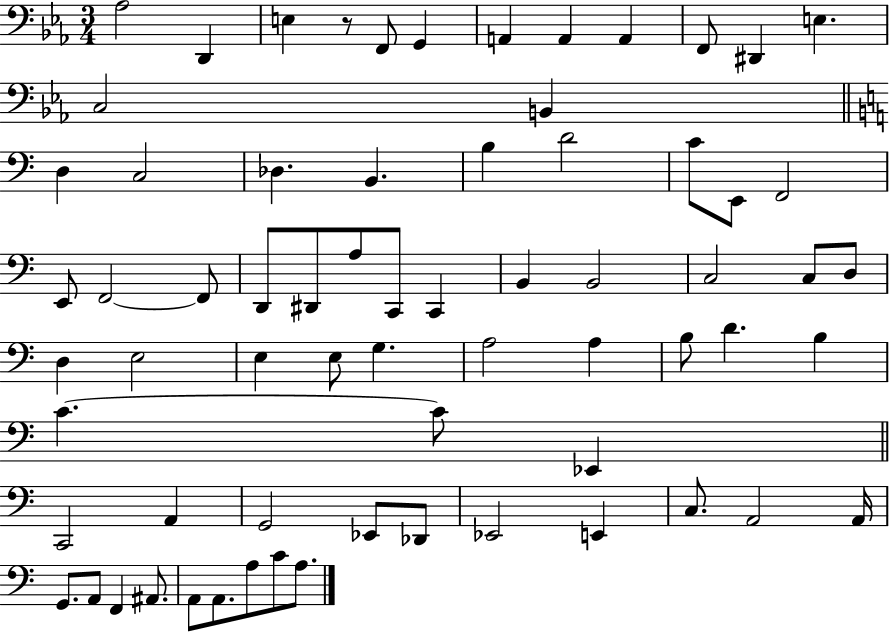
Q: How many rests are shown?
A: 1